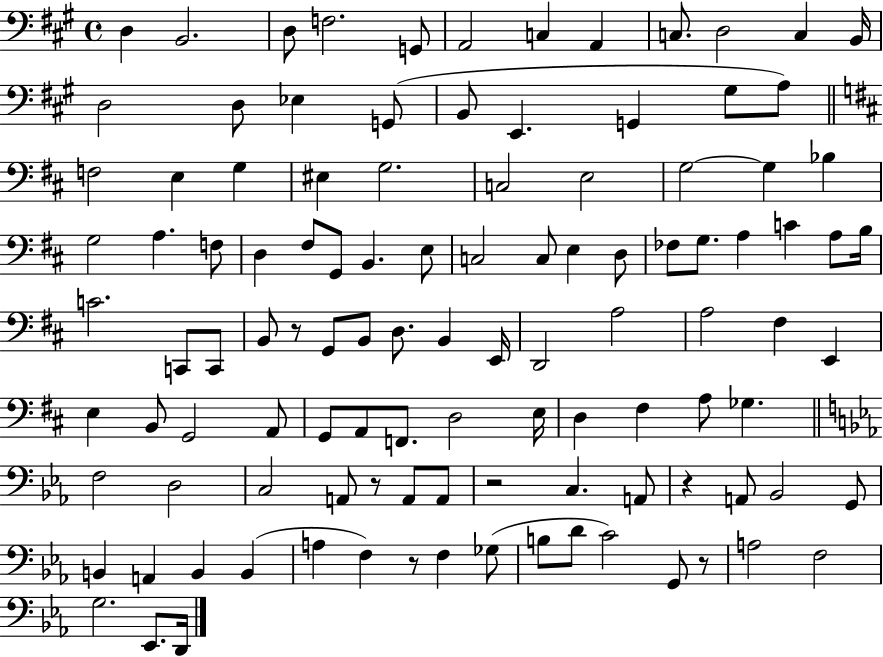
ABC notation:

X:1
T:
M:C
L:1/8
K:A clef=bass
D,2 B,,6 | D, =F,6 =G,, | A,,4 =C,2 A,,2 | =C,3/2 D,4 =C,2 B,,/2 |
D,4 D, _E,2 (=G,, | B,, E,,3 =G,,2 ^G, A,) ||
K:Bm clef=bass
=F,4 E,2 G,2 | ^E,2 G,6 | =C,4 E,4 | G,4- G,2 _B,2 |
G,4 A,3 =F, | D,2 F, G,, B,,3 E, | =C,4 =C, E,2 D, | _F, G,3/2 A,2 =C2 A, B,/2 |
=C6 =C,, =C,, | B,, z G,, B,, D,3/2 B,,2 E,,/2 | D,,4 A,4 | A,4 F,2 E,,2 |
E,2 B,, G,,4 A,, | G,, A,, =F,,3/2 D,4 E,/2 | D,2 F,2 A, _G,3 ||
K:Eb clef=bass
F,4 D,4 | C,4 =A,, z =A,, =A,, | z4 C,3 =A,, | z2 =A,, B,,4 G,, |
=B,,2 =A,,2 =B,,2 (=B,,2 | =A,2 F,2) z F,2 (_G, | =B, D C4) G,, z | =A,4 F,4 |
G,6 E,,3/2 D,,/2 |]